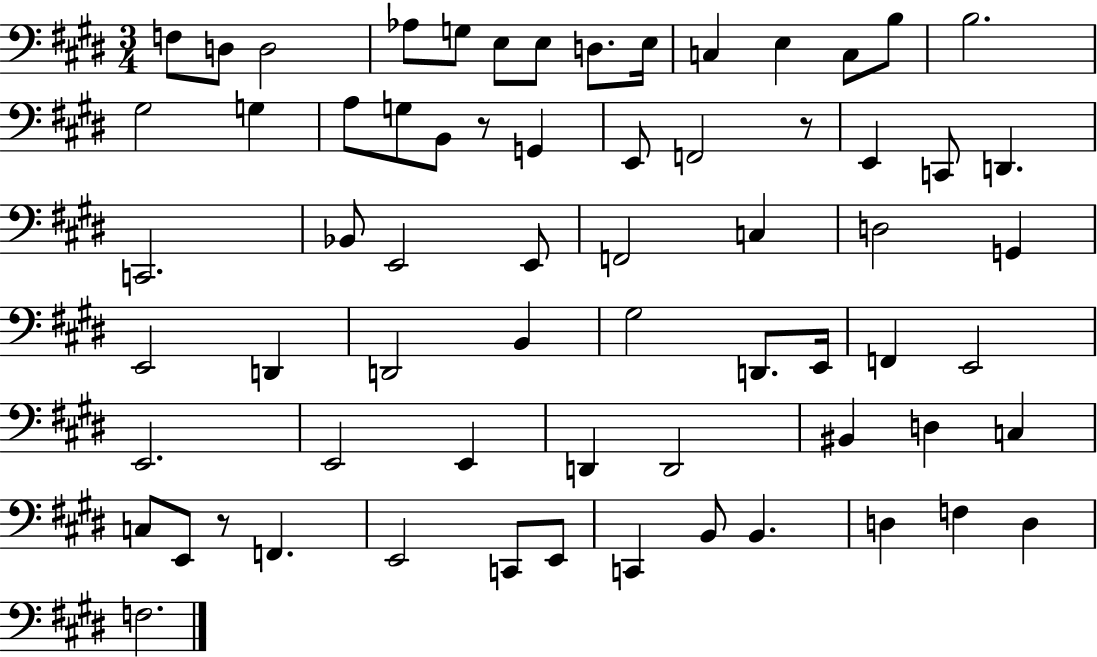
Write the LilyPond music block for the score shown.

{
  \clef bass
  \numericTimeSignature
  \time 3/4
  \key e \major
  f8 d8 d2 | aes8 g8 e8 e8 d8. e16 | c4 e4 c8 b8 | b2. | \break gis2 g4 | a8 g8 b,8 r8 g,4 | e,8 f,2 r8 | e,4 c,8 d,4. | \break c,2. | bes,8 e,2 e,8 | f,2 c4 | d2 g,4 | \break e,2 d,4 | d,2 b,4 | gis2 d,8. e,16 | f,4 e,2 | \break e,2. | e,2 e,4 | d,4 d,2 | bis,4 d4 c4 | \break c8 e,8 r8 f,4. | e,2 c,8 e,8 | c,4 b,8 b,4. | d4 f4 d4 | \break f2. | \bar "|."
}